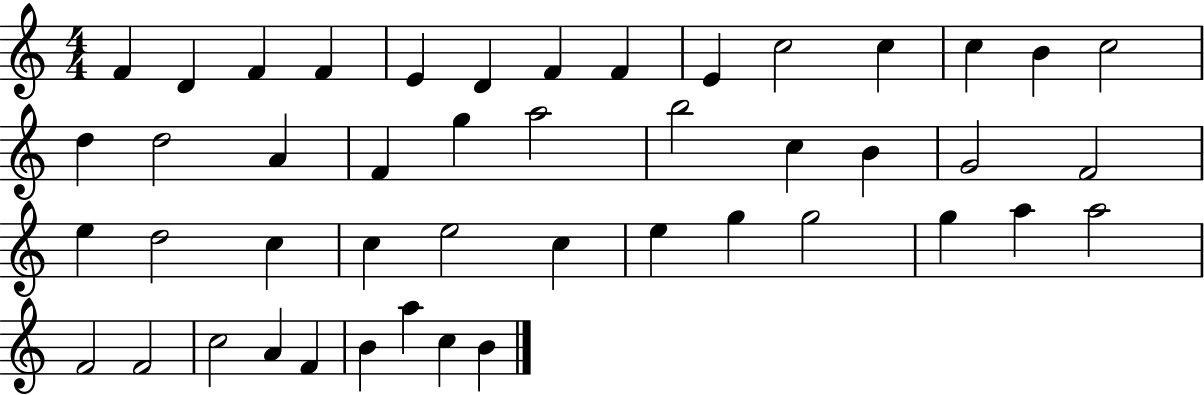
F4/q D4/q F4/q F4/q E4/q D4/q F4/q F4/q E4/q C5/h C5/q C5/q B4/q C5/h D5/q D5/h A4/q F4/q G5/q A5/h B5/h C5/q B4/q G4/h F4/h E5/q D5/h C5/q C5/q E5/h C5/q E5/q G5/q G5/h G5/q A5/q A5/h F4/h F4/h C5/h A4/q F4/q B4/q A5/q C5/q B4/q